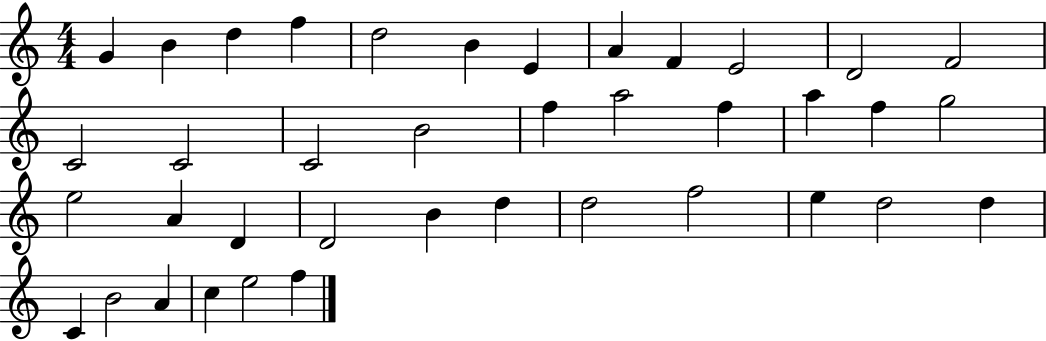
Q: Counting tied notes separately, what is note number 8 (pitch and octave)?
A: A4